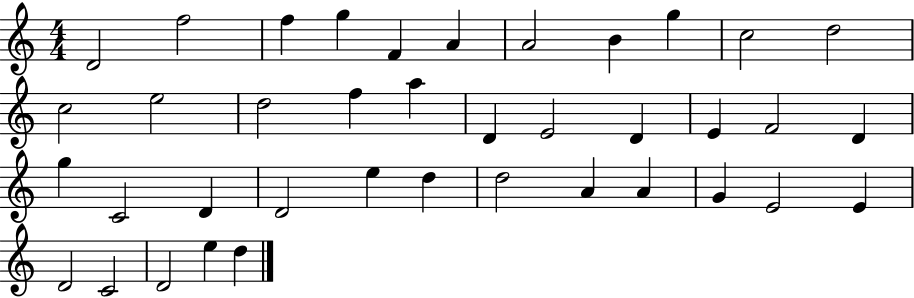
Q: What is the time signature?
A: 4/4